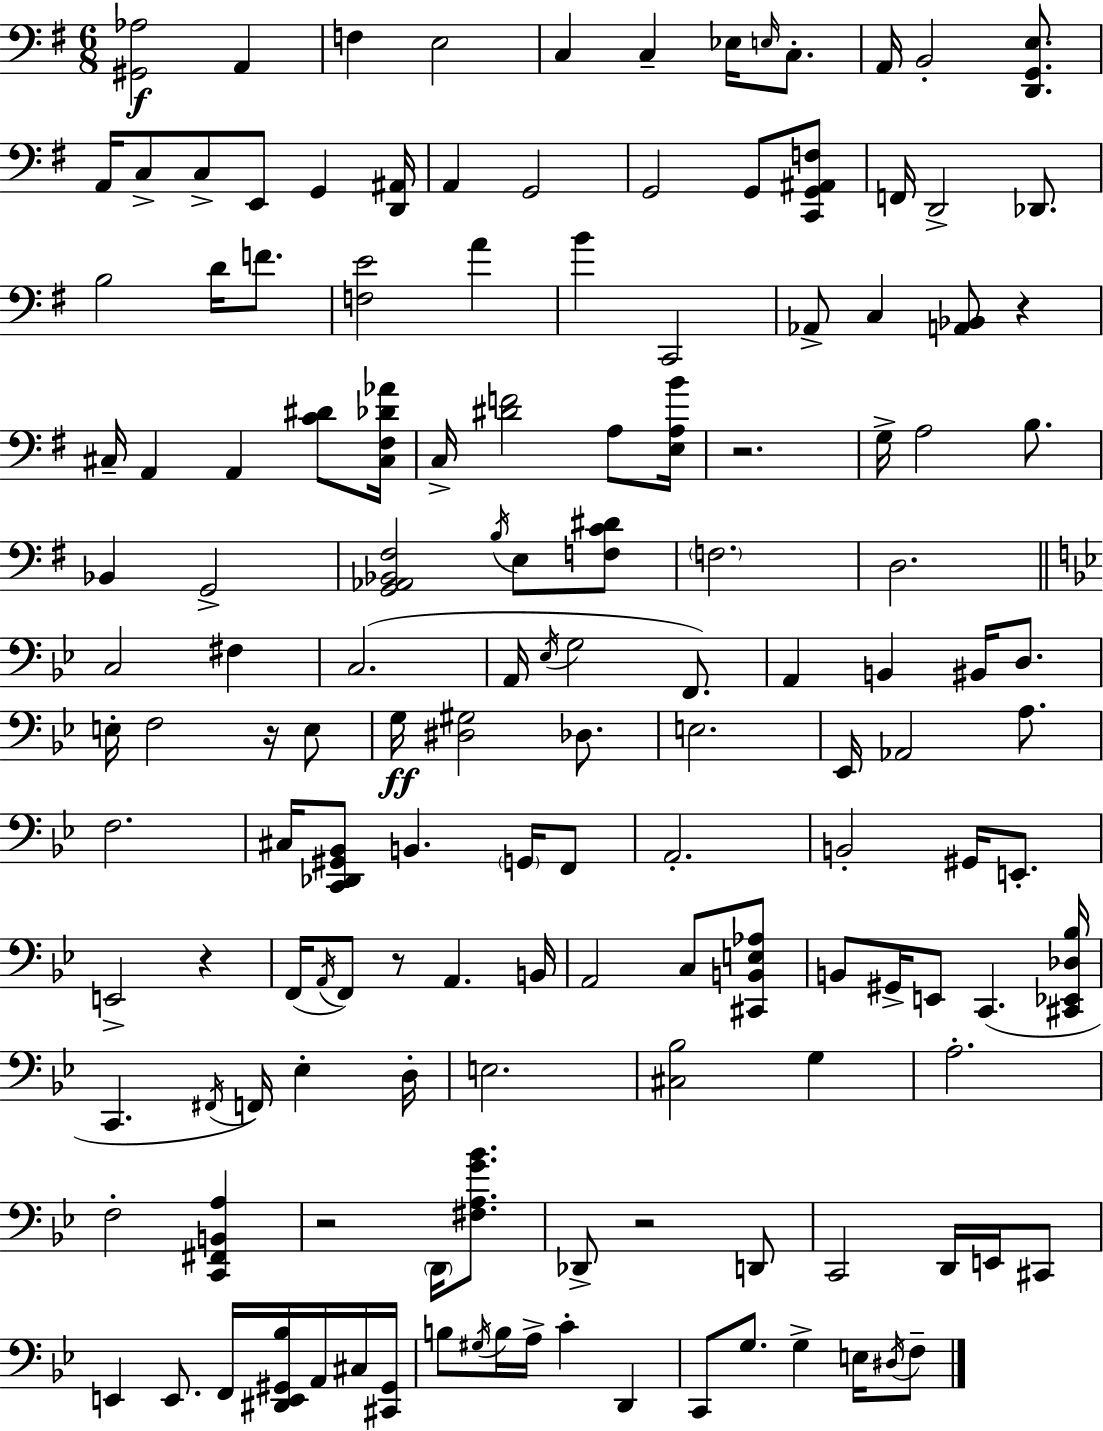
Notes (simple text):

[G#2,Ab3]/h A2/q F3/q E3/h C3/q C3/q Eb3/s {E3/s} C3/e. A2/s B2/h [D2,G2,E3]/e. A2/s C3/e C3/e E2/e G2/q [D2,A#2]/s A2/q G2/h G2/h G2/e [C2,G2,A#2,F3]/e F2/s D2/h Db2/e. B3/h D4/s F4/e. [F3,E4]/h A4/q B4/q C2/h Ab2/e C3/q [A2,Bb2]/e R/q C#3/s A2/q A2/q [C4,D#4]/e [C#3,F#3,Db4,Ab4]/s C3/s [D#4,F4]/h A3/e [E3,A3,B4]/s R/h. G3/s A3/h B3/e. Bb2/q G2/h [G2,Ab2,Bb2,F#3]/h {B3/s} E3/e [F3,C4,D#4]/e F3/h. D3/h. C3/h F#3/q C3/h. A2/s {Eb3/s} G3/h F2/e. A2/q B2/q B#2/s D3/e. E3/s F3/h R/s E3/e G3/s [D#3,G#3]/h Db3/e. E3/h. Eb2/s Ab2/h A3/e. F3/h. C#3/s [C2,Db2,G#2,Bb2]/e B2/q. G2/s F2/e A2/h. B2/h G#2/s E2/e. E2/h R/q F2/s {A2/s} F2/e R/e A2/q. B2/s A2/h C3/e [C#2,B2,E3,Ab3]/e B2/e G#2/s E2/e C2/q. [C#2,Eb2,Db3,Bb3]/s C2/q. {F#2/s} F2/s Eb3/q D3/s E3/h. [C#3,Bb3]/h G3/q A3/h. F3/h [C2,F#2,B2,A3]/q R/h D2/s [F#3,A3,G4,Bb4]/e. Db2/e R/h D2/e C2/h D2/s E2/s C#2/e E2/q E2/e. F2/s [D#2,E2,G#2,Bb3]/s A2/s C#3/s [C#2,G#2]/s B3/e {G#3/s} B3/s A3/s C4/q D2/q C2/e G3/e. G3/q E3/s {D#3/s} F3/e